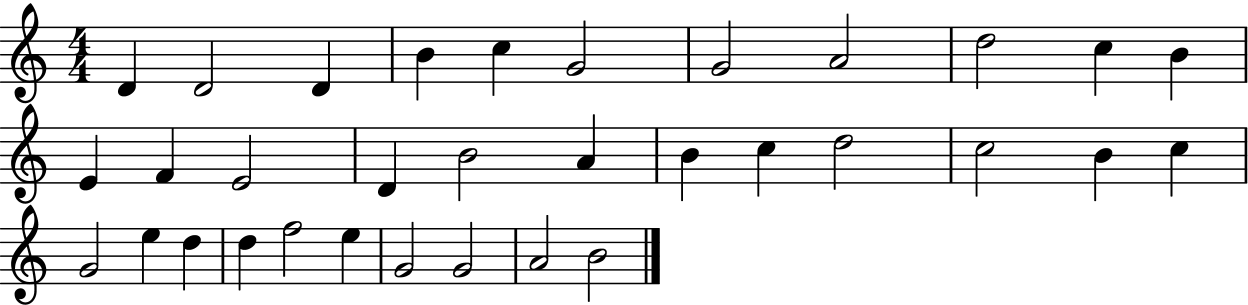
{
  \clef treble
  \numericTimeSignature
  \time 4/4
  \key c \major
  d'4 d'2 d'4 | b'4 c''4 g'2 | g'2 a'2 | d''2 c''4 b'4 | \break e'4 f'4 e'2 | d'4 b'2 a'4 | b'4 c''4 d''2 | c''2 b'4 c''4 | \break g'2 e''4 d''4 | d''4 f''2 e''4 | g'2 g'2 | a'2 b'2 | \break \bar "|."
}